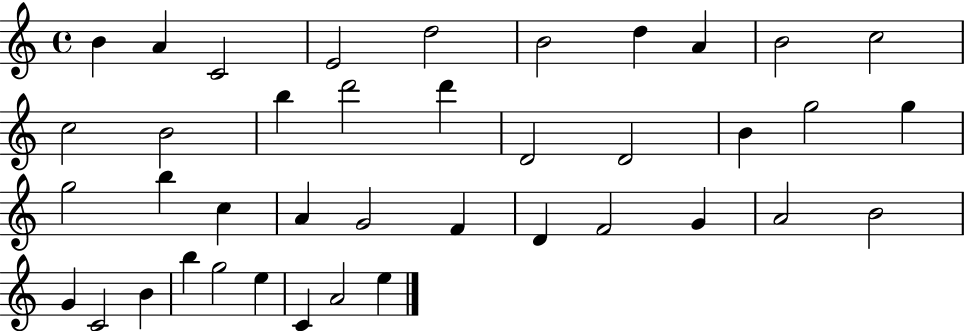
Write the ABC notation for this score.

X:1
T:
M:C
L:1/8
K:C
B2 A2 C4 | E4 d4 | B4 d2 A2 | B4 c4 |
c4 B4 | b2 d'4 d'2 | D4 D4 | B2 g4 g2 |
g4 b2 c2 | A2 G4 F2 | D2 F4 G2 | A4 B4 |
G2 C4 B2 | b2 g4 e2 | C2 A4 e2 |]